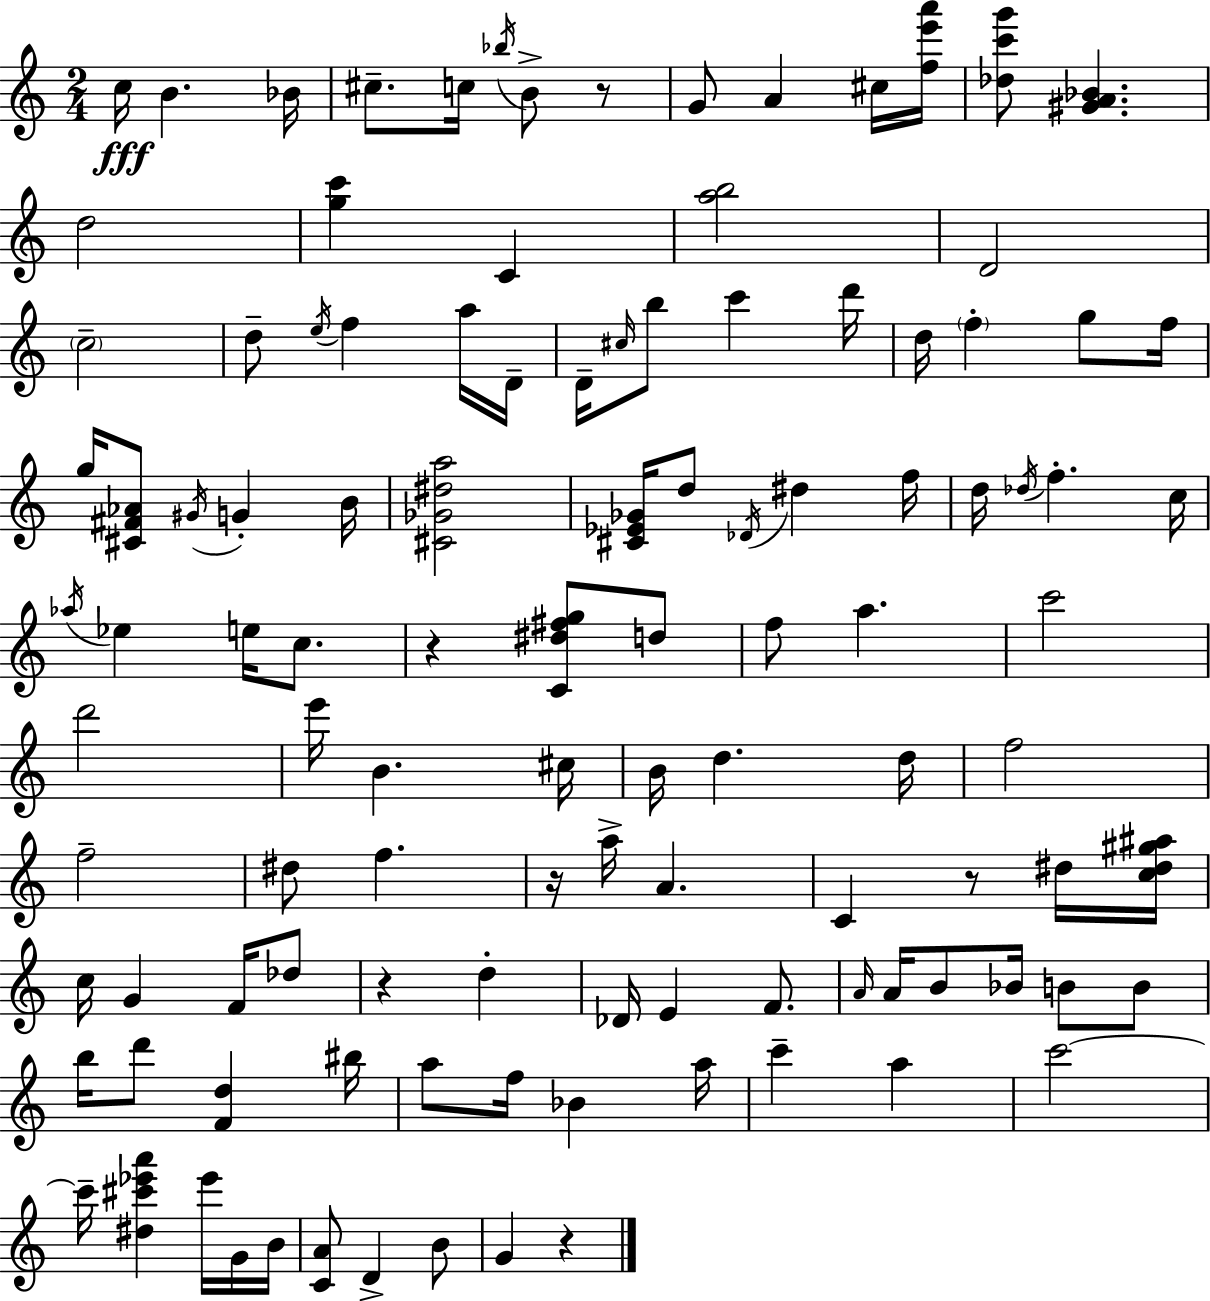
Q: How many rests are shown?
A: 6